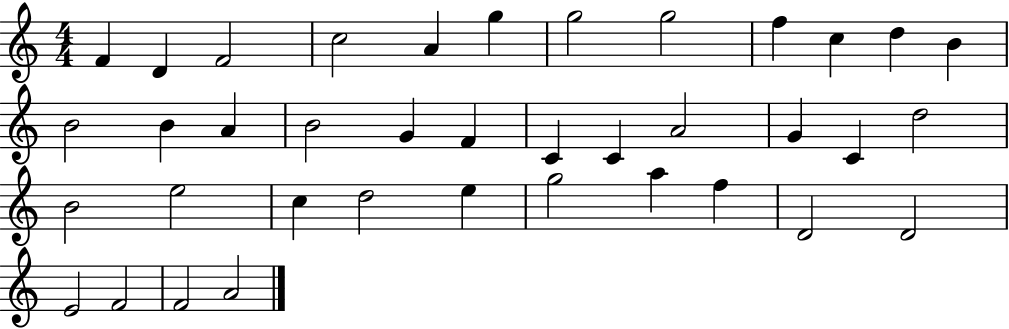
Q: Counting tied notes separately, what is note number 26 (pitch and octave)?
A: E5